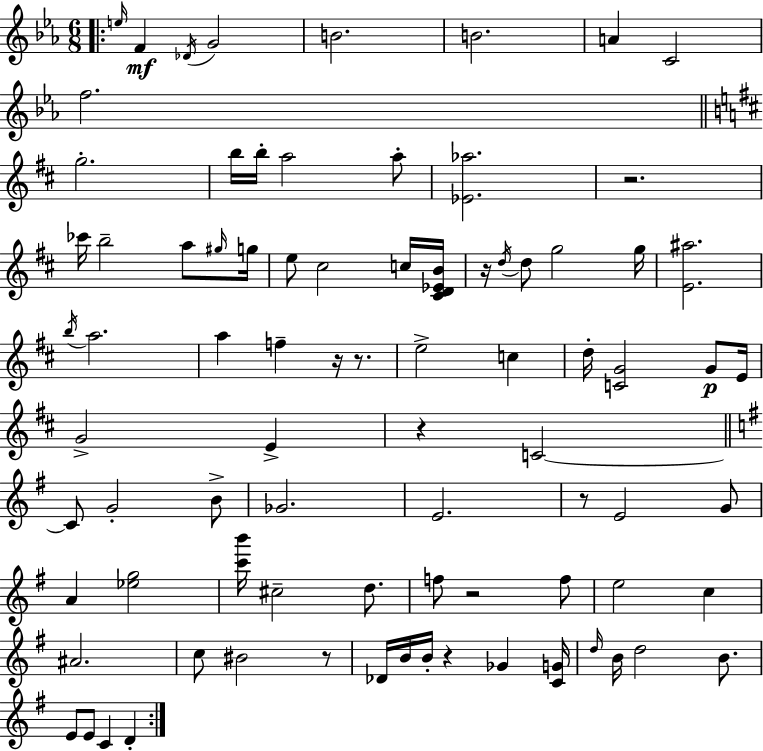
{E5/s} F4/q {Db4/s} G4/h B4/h. B4/h. A4/q C4/h F5/h. G5/h. B5/s B5/s A5/h A5/e [Eb4,Ab5]/h. R/h. Cb6/s B5/h A5/e {G#5/s} G5/s E5/e C#5/h C5/s [C#4,D4,Eb4,B4]/s R/s {D5/s} D5/e G5/h G5/s [E4,A#5]/h. {B5/s} A5/h. A5/q F5/q R/s R/e. E5/h C5/q D5/s [C4,G4]/h G4/e E4/s G4/h E4/q R/q C4/h C4/e G4/h B4/e Gb4/h. E4/h. R/e E4/h G4/e A4/q [Eb5,G5]/h [C6,B6]/s C#5/h D5/e. F5/e R/h F5/e E5/h C5/q A#4/h. C5/e B#4/h R/e Db4/s B4/s B4/s R/q Gb4/q [C4,G4]/s {D5/s} B4/s D5/h B4/e. E4/e E4/e C4/q D4/q